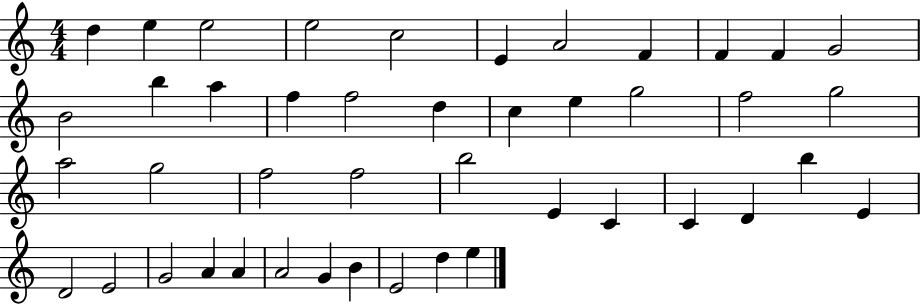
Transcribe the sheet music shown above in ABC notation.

X:1
T:
M:4/4
L:1/8
K:C
d2 e2 e4 | e4 c4 | E2 A4 F2 | F2 F2 G4 |
B4 b2 a2 | f2 f4 d2 | c2 e2 g4 | f4 g4 |
a4 g4 | f4 f4 | b4 E2 C2 | C2 D2 b2 E2 |
D4 E4 | G4 A2 A2 | A4 G2 B2 | E4 d2 e2 |]